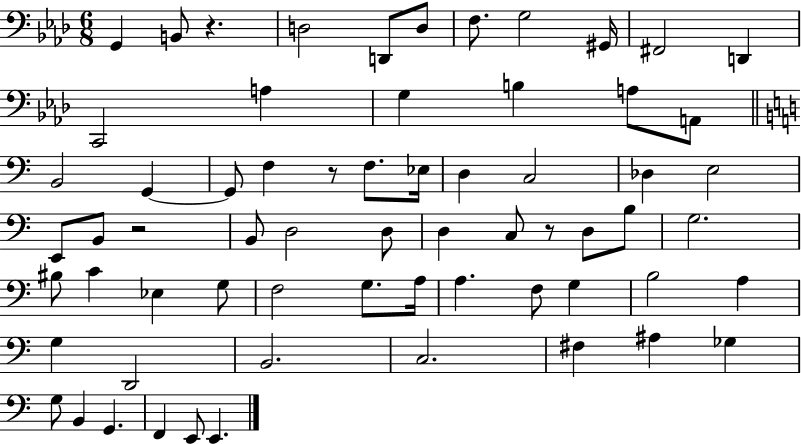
G2/q B2/e R/q. D3/h D2/e D3/e F3/e. G3/h G#2/s F#2/h D2/q C2/h A3/q G3/q B3/q A3/e A2/e B2/h G2/q G2/e F3/q R/e F3/e. Eb3/s D3/q C3/h Db3/q E3/h E2/e B2/e R/h B2/e D3/h D3/e D3/q C3/e R/e D3/e B3/e G3/h. B#3/e C4/q Eb3/q G3/e F3/h G3/e. A3/s A3/q. F3/e G3/q B3/h A3/q G3/q D2/h B2/h. C3/h. F#3/q A#3/q Gb3/q G3/e B2/q G2/q. F2/q E2/e E2/q.